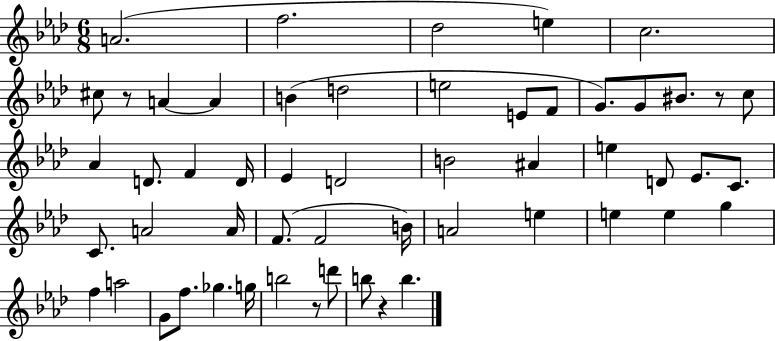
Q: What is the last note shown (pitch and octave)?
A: B5